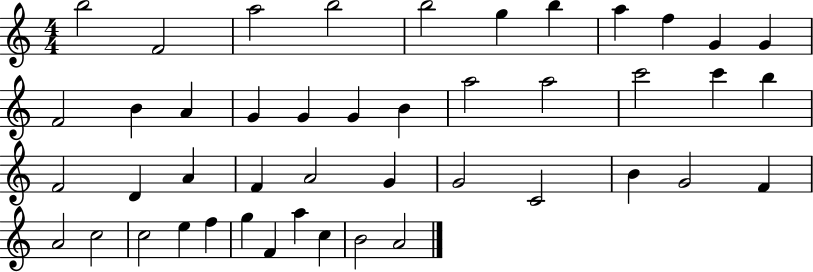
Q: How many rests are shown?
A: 0